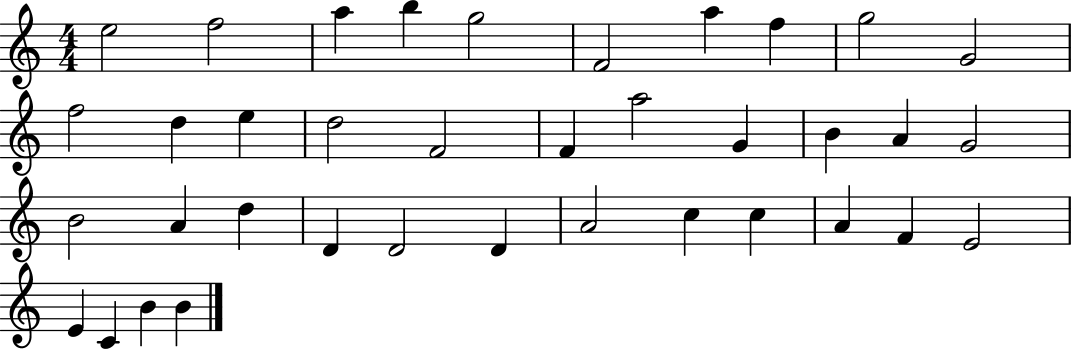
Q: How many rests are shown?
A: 0